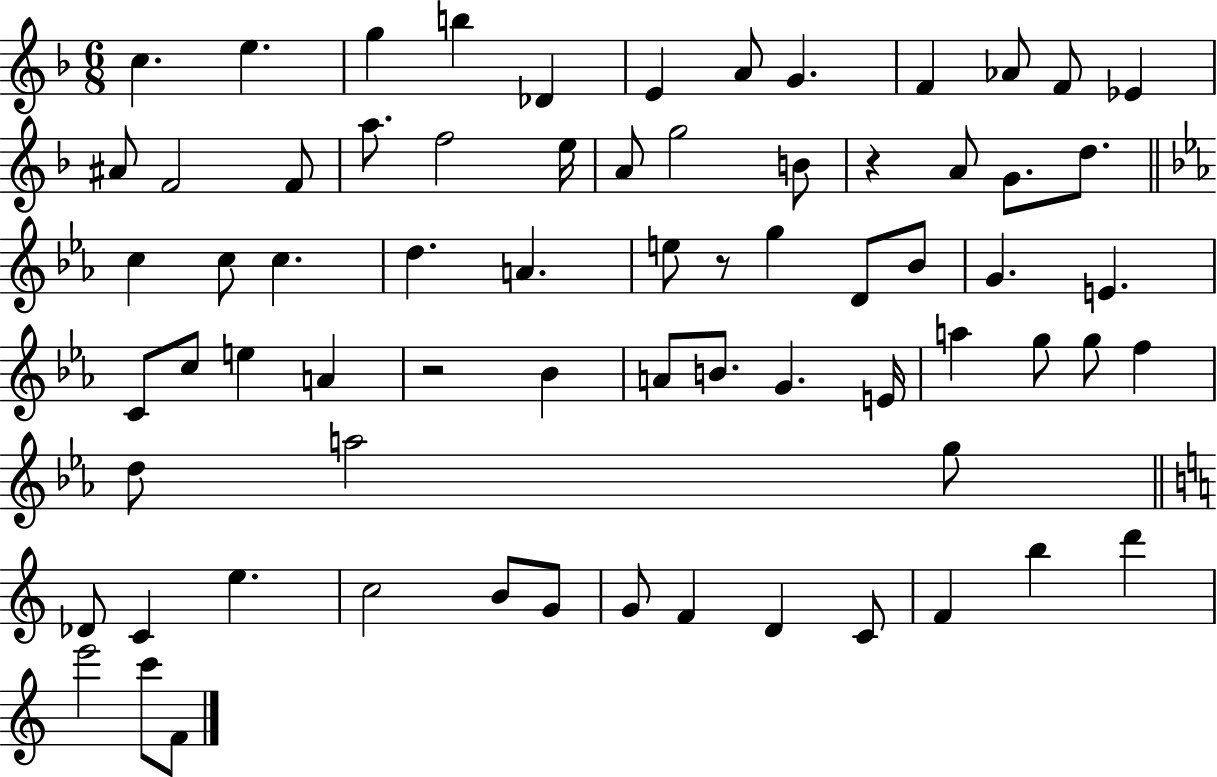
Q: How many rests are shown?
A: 3